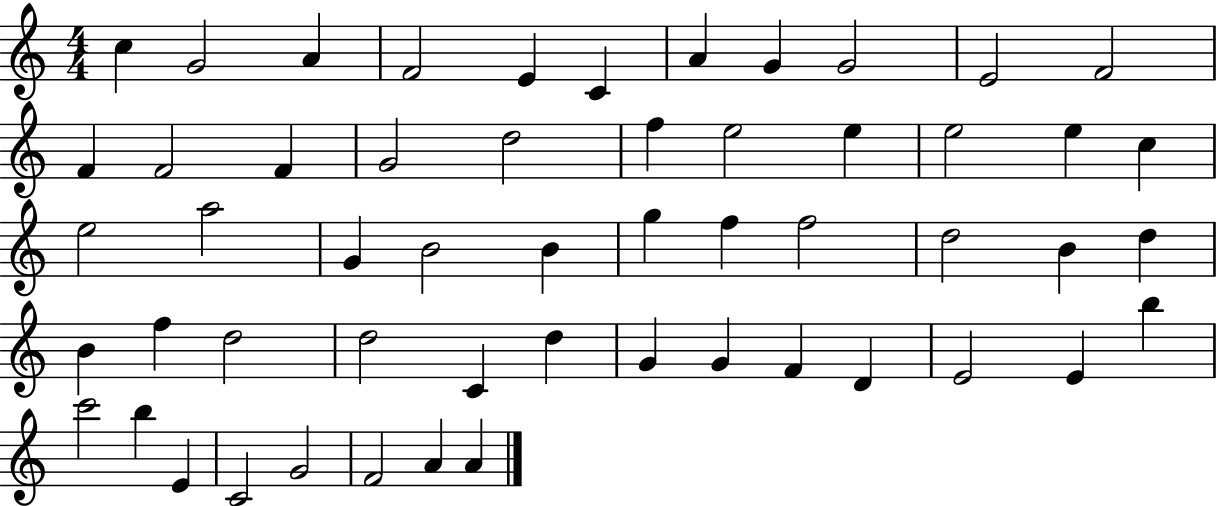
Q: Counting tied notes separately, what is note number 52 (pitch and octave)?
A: F4